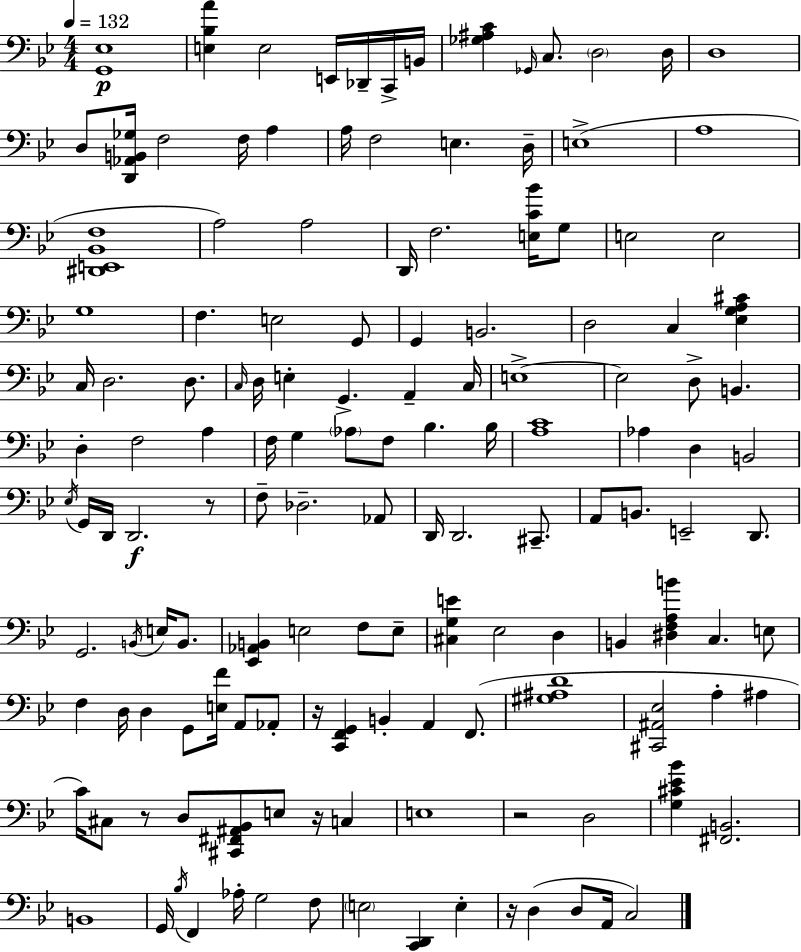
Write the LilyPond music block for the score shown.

{
  \clef bass
  \numericTimeSignature
  \time 4/4
  \key g \minor
  \tempo 4 = 132
  <g, ees>1\p | <e bes a'>4 e2 e,16 des,16-- c,16-> b,16 | <ges ais c'>4 \grace { ges,16 } c8. \parenthesize d2 d16 | d1 | \break d8 <d, aes, b, ges>16 f2 f16 a4 | a16 f2 e4. d16-- | e1->( | a1 | \break <dis, e, bes, f>1 | a2) a2 | d,16 f2. <e c' bes'>16 g8 | e2 e2 | \break g1 | f4. e2 g,8 | g,4 b,2. | d2 c4 <ees g a cis'>4 | \break c16 d2. d8. | \grace { c16 } d16 e4-. g,4.-> a,4-- c16 | e1->~ | e2 d8-> b,4. | \break d4-. f2 a4 | f16 g4 \parenthesize aes8 f8 bes4. bes16 | <a c'>1 | aes4 d4 b,2 | \break \acciaccatura { ees16 } g,16 d,16 d,2.\f r8 | f8-- des2.-- aes,8 | d,16 d,2. cis,8.-- | a,8 b,8. e,2-- d,8. | \break g,2. \acciaccatura { b,16 } e16 b,8. | <ees, aes, b,>4 e2 f8 e8-- | <cis g e'>4 ees2 d4 | b,4 <dis f a b'>4 c4. e8 | \break f4 d16 d4 g,8 <e f'>16 a,8 aes,8-. | r16 <c, f, g,>4 b,4-. a,4 f,8.( | <gis ais d'>1 | <cis, ais, ees>2 a4-. ais4 | \break c'16) cis8 r8 d8 <cis, fis, ais, bes,>8 e8 r16 c4 | e1 | r2 d2 | <g cis' ees' bes'>4 <fis, b,>2. | \break b,1 | g,16 \acciaccatura { bes16 } f,4 aes16-. g2 f8 | \parenthesize e2 <c, d,>4 e4-. | r16 d4( d8 a,16 c2) | \break \bar "|."
}